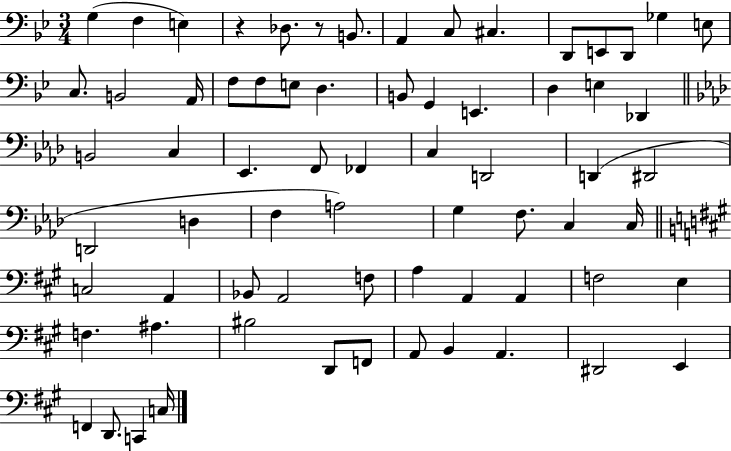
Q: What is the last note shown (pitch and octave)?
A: C3